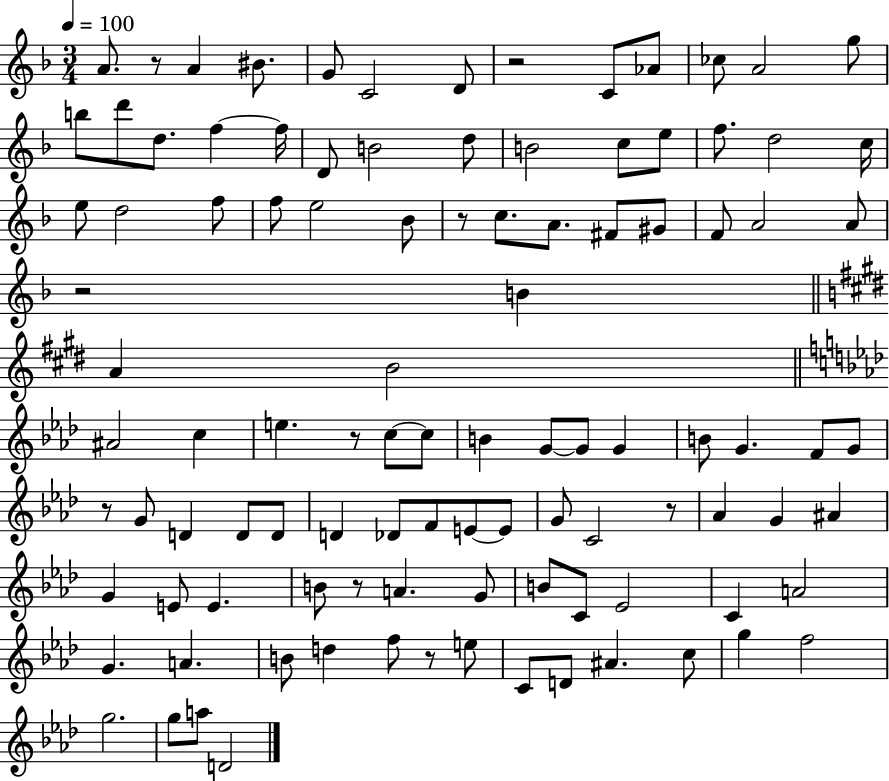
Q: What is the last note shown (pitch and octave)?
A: D4